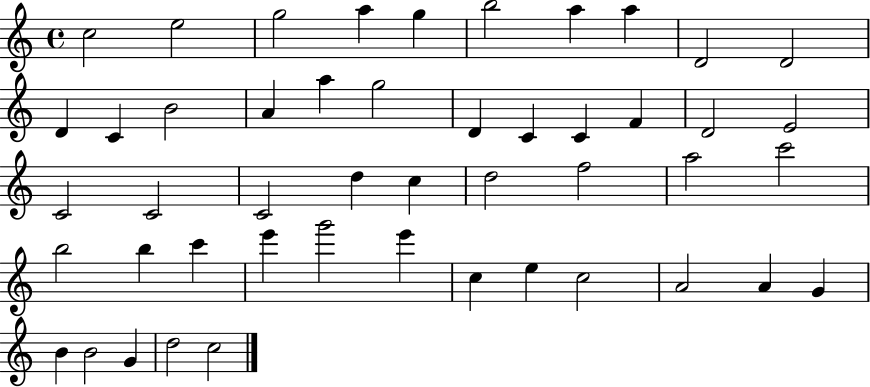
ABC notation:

X:1
T:
M:C
L:1/8
K:C
c4 e4 | g4 a2 g2 | b4 a2 a2 | D4 D4 |
D2 C2 B4 | A2 a2 g4 | D2 C2 C2 F2 | D4 E4 |
C4 C4 | C4 d2 c2 | d4 f4 | a4 c'4 |
b4 b2 c'2 | e'2 g'4 e'2 | c2 e2 c4 | A4 A2 G2 |
B2 B4 G2 | d4 c4 |]